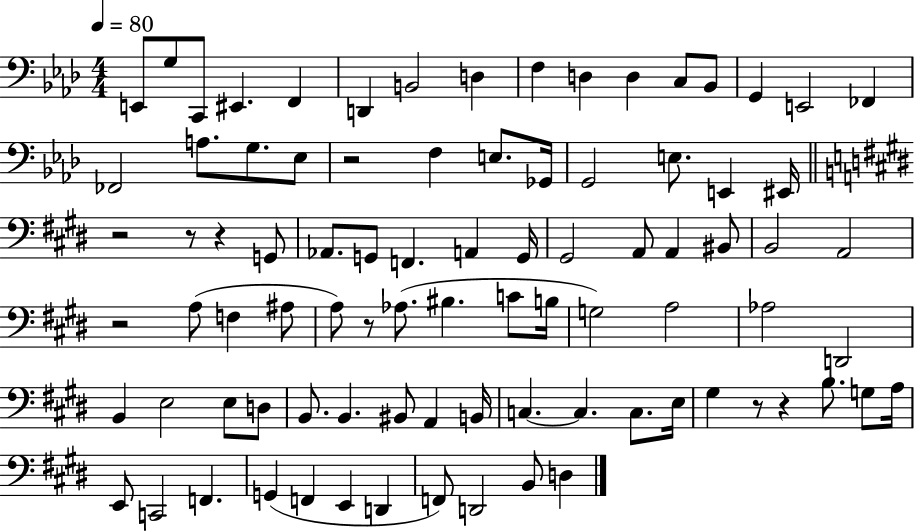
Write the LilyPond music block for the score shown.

{
  \clef bass
  \numericTimeSignature
  \time 4/4
  \key aes \major
  \tempo 4 = 80
  e,8 g8 c,8 eis,4. f,4 | d,4 b,2 d4 | f4 d4 d4 c8 bes,8 | g,4 e,2 fes,4 | \break fes,2 a8. g8. ees8 | r2 f4 e8. ges,16 | g,2 e8. e,4 eis,16 | \bar "||" \break \key e \major r2 r8 r4 g,8 | aes,8. g,8 f,4. a,4 g,16 | gis,2 a,8 a,4 bis,8 | b,2 a,2 | \break r2 a8( f4 ais8 | a8) r8 aes8.( bis4. c'8 b16 | g2) a2 | aes2 d,2 | \break b,4 e2 e8 d8 | b,8. b,4. bis,8 a,4 b,16 | c4.~ c4. c8. e16 | gis4 r8 r4 b8. g8 a16 | \break e,8 c,2 f,4. | g,4( f,4 e,4 d,4 | f,8) d,2 b,8 d4 | \bar "|."
}